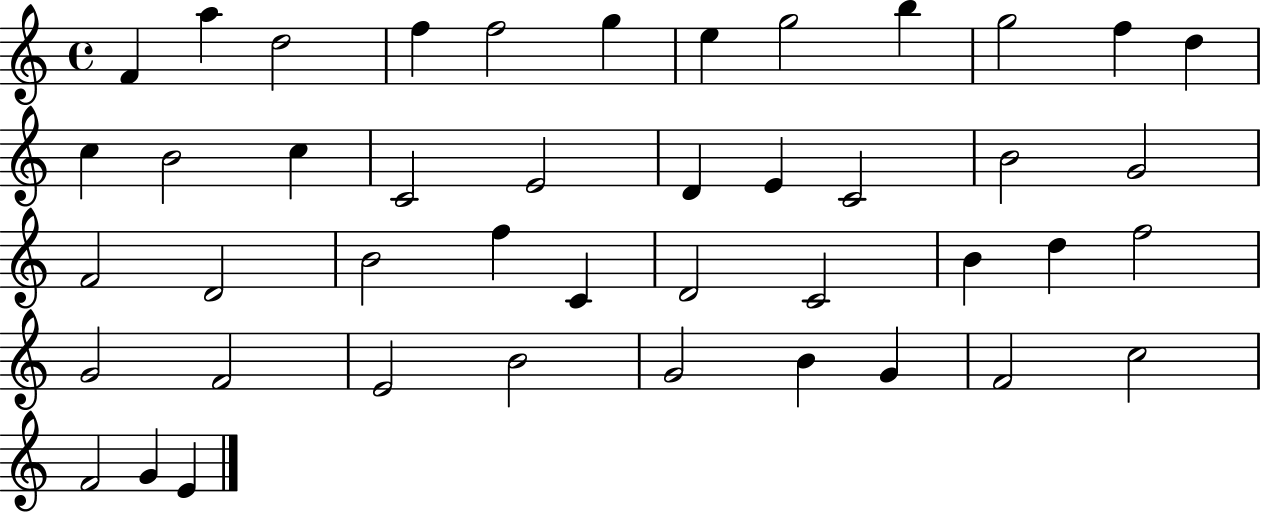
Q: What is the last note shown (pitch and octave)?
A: E4